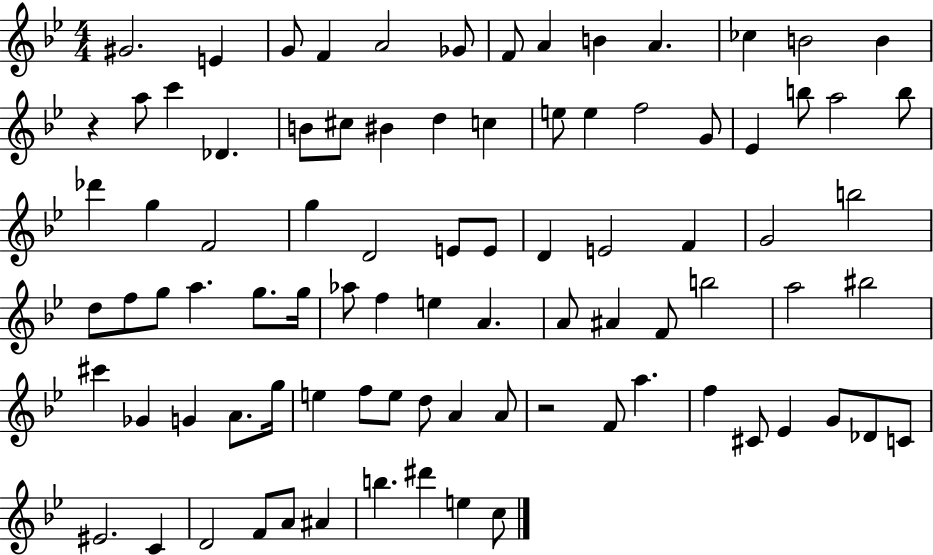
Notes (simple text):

G#4/h. E4/q G4/e F4/q A4/h Gb4/e F4/e A4/q B4/q A4/q. Cb5/q B4/h B4/q R/q A5/e C6/q Db4/q. B4/e C#5/e B#4/q D5/q C5/q E5/e E5/q F5/h G4/e Eb4/q B5/e A5/h B5/e Db6/q G5/q F4/h G5/q D4/h E4/e E4/e D4/q E4/h F4/q G4/h B5/h D5/e F5/e G5/e A5/q. G5/e. G5/s Ab5/e F5/q E5/q A4/q. A4/e A#4/q F4/e B5/h A5/h B#5/h C#6/q Gb4/q G4/q A4/e. G5/s E5/q F5/e E5/e D5/e A4/q A4/e R/h F4/e A5/q. F5/q C#4/e Eb4/q G4/e Db4/e C4/e E#4/h. C4/q D4/h F4/e A4/e A#4/q B5/q. D#6/q E5/q C5/e